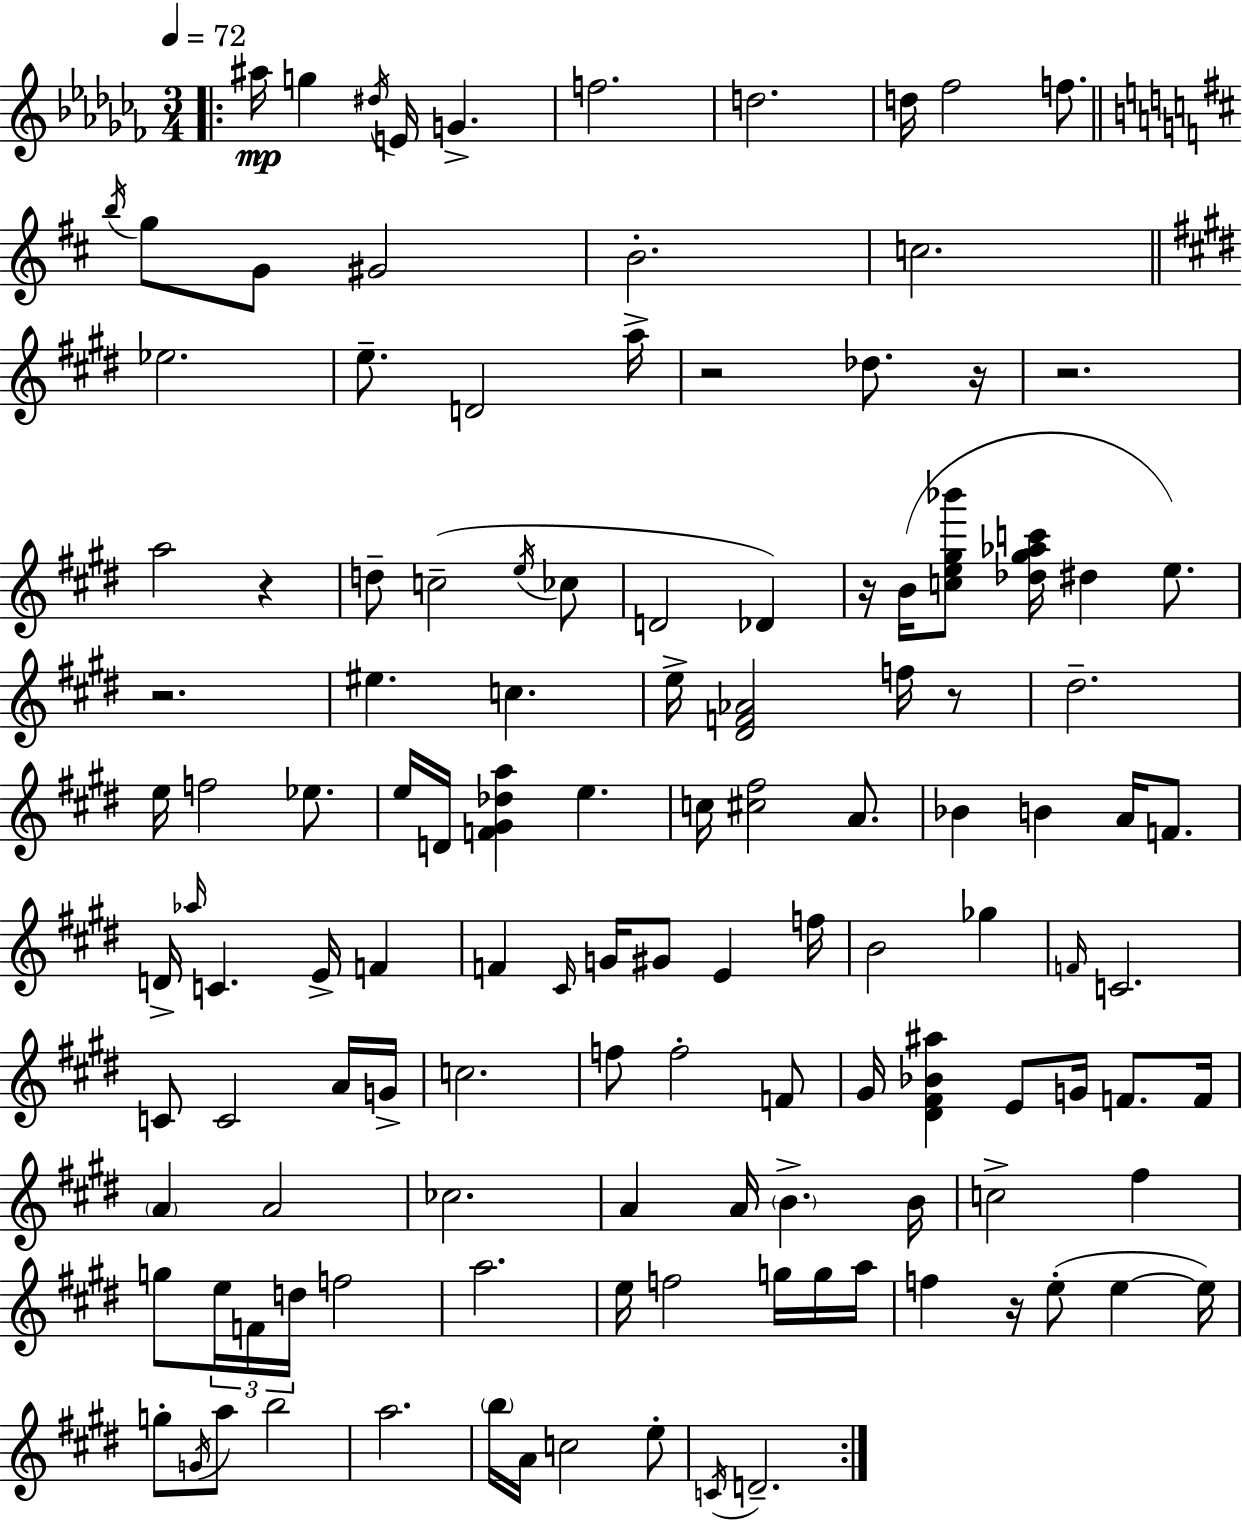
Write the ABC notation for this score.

X:1
T:
M:3/4
L:1/8
Q:1/4=72
K:Abm
|: !mp!^a/2 =g2 {/^d/2} =E/2 !accent!=G3 | =f6 | =d6 | =d/2 f4 =f3/2 ||
K:Bm
{/b/2} g G ^G4 | .B6 | =c6 ||
K:E
_e6 | !tenuto!e3/2 =D4 !accent!a/2 | z4 _d3/2 z/2 | z6 |
a4 z2 | !tenuto!=d (!tenuto!=c4 {/e/2} _c | =D4 _D2) | z/2 (B/2 [=ceg_b'] [_dg_a=c']/2 ^d2 e3/2) |
z6 | ^e3 =c3 | !accent!e/2 [D=F_A]4 =f/2 z | !tenuto!d6 |
e/2 =f4 _e3/2 | e/2 =D/2 [=FG_da]2 e3 | =c/2 [^cf]4 A3/2 | _B2 =B2 A/2 =F3/2 |
!accent!=D/2 {_a/2} =C3 !accent!E/2 =F2 | =F2 {C/2} =G/2 ^G E2 =f/2 | B4 _g2 | {=F/2} =C6 |
=C =C4 A/2 !accent!=G/2 | =c6 | =f .=f4 =F | G/2 [DF_B^a]2 E =G/2 =F3/2 =F/2 |
A2 A4 | _c6 | A2 A/2 !accent!B3 B/2 | !accent!=c4 f2 |
=g (3e/2 =F/2 =d/2 =f4 | a6 | e/2 =f4 =g/2 =g/2 a/2 | =f2 z/2 (.e e2- e/2) |
.=g {/=G/2} a b4 | a6 | b/2 A/2 =c4 .e | {/=C/2} !tenuto!=D6 :|